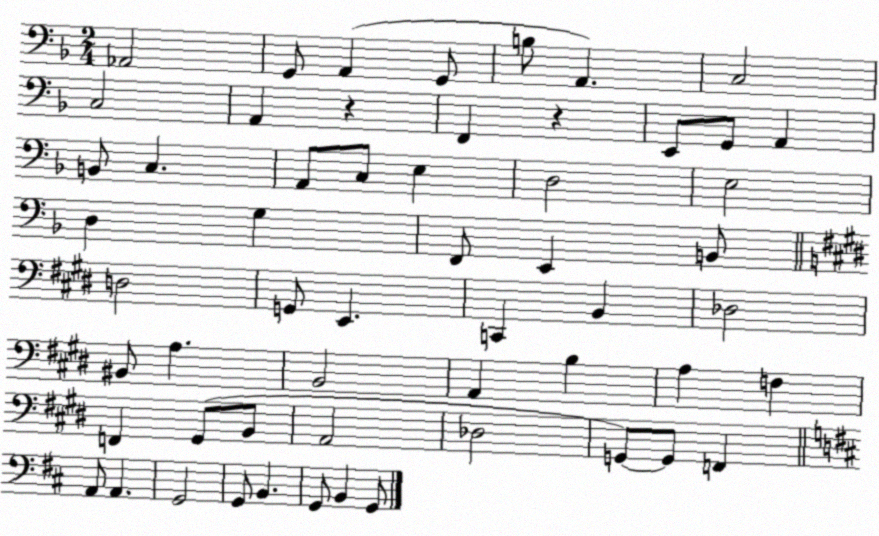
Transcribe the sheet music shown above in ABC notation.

X:1
T:
M:2/4
L:1/8
K:F clef=bass
_A,,4 | G,, (A,,2 G,, | =B, A,,3) | C,4 |
C,4 | A,,2 z2 | F,,2 z2 | E,, G,, A,,2 |
=B,, C,3 | A,, C, E,2 | D,4 | E,4 |
D,2 G,2 | F,, E,,2 =B,, ||
K:E clef=bass
=D,4 | =G,, E,,3 | =C,,2 B,,2 | _D,4 |
^B,, A,3 | B,,4 | A,,2 B,2 | A,2 =F,2 |
=F,,2 (G,, B,, | A,,4 | _D,4 | =G,,-) =G,, =F,,2 ||
K:D clef=bass
A,, A,,3 | G,,4 | G,, B,,3 | G,, B,,2 G,, |]